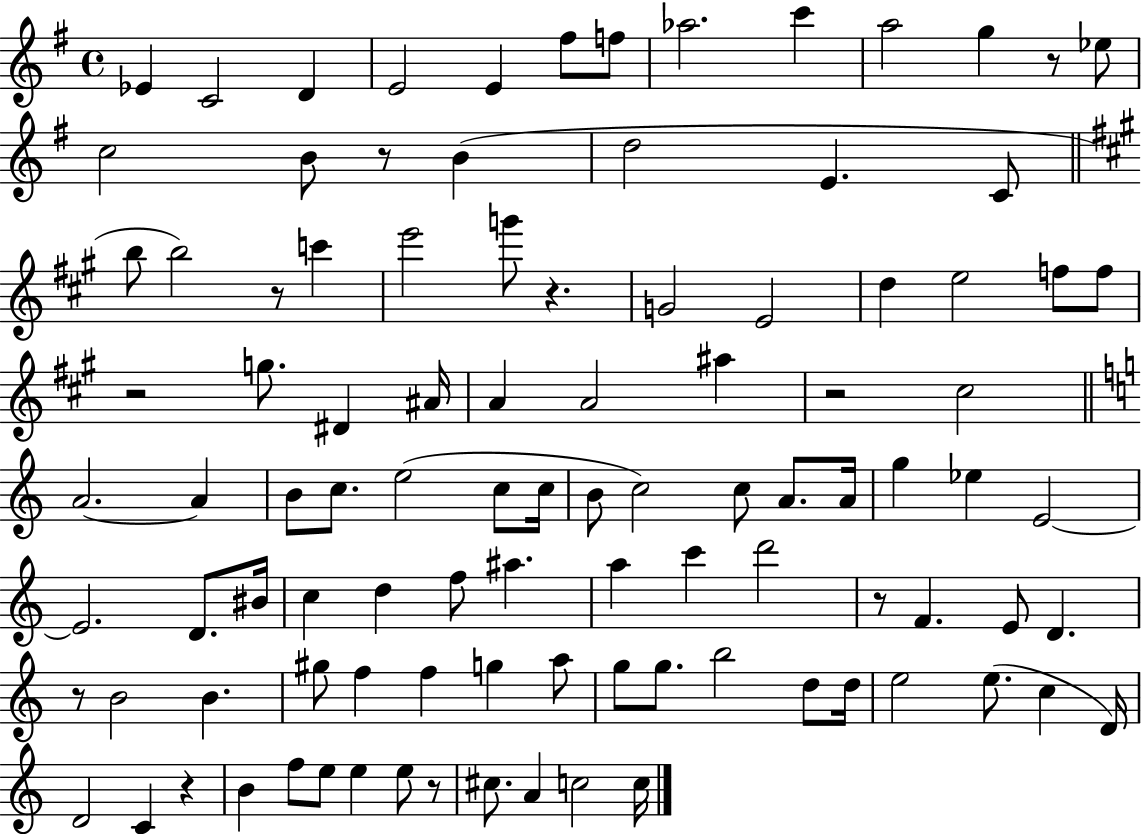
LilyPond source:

{
  \clef treble
  \time 4/4
  \defaultTimeSignature
  \key g \major
  ees'4 c'2 d'4 | e'2 e'4 fis''8 f''8 | aes''2. c'''4 | a''2 g''4 r8 ees''8 | \break c''2 b'8 r8 b'4( | d''2 e'4. c'8 | \bar "||" \break \key a \major b''8 b''2) r8 c'''4 | e'''2 g'''8 r4. | g'2 e'2 | d''4 e''2 f''8 f''8 | \break r2 g''8. dis'4 ais'16 | a'4 a'2 ais''4 | r2 cis''2 | \bar "||" \break \key a \minor a'2.~ a'4 | b'8 c''8. e''2( c''8 c''16 | b'8 c''2) c''8 a'8. a'16 | g''4 ees''4 e'2~ | \break e'2. d'8. bis'16 | c''4 d''4 f''8 ais''4. | a''4 c'''4 d'''2 | r8 f'4. e'8 d'4. | \break r8 b'2 b'4. | gis''8 f''4 f''4 g''4 a''8 | g''8 g''8. b''2 d''8 d''16 | e''2 e''8.( c''4 d'16) | \break d'2 c'4 r4 | b'4 f''8 e''8 e''4 e''8 r8 | cis''8. a'4 c''2 c''16 | \bar "|."
}